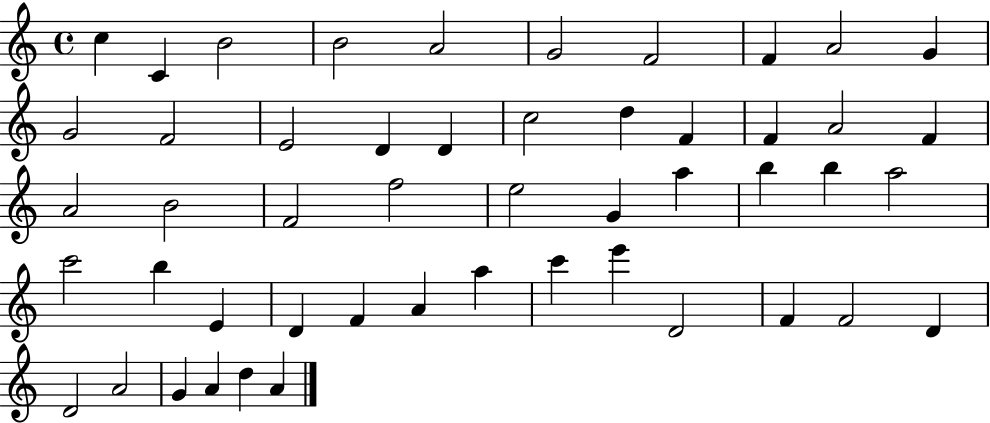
C5/q C4/q B4/h B4/h A4/h G4/h F4/h F4/q A4/h G4/q G4/h F4/h E4/h D4/q D4/q C5/h D5/q F4/q F4/q A4/h F4/q A4/h B4/h F4/h F5/h E5/h G4/q A5/q B5/q B5/q A5/h C6/h B5/q E4/q D4/q F4/q A4/q A5/q C6/q E6/q D4/h F4/q F4/h D4/q D4/h A4/h G4/q A4/q D5/q A4/q